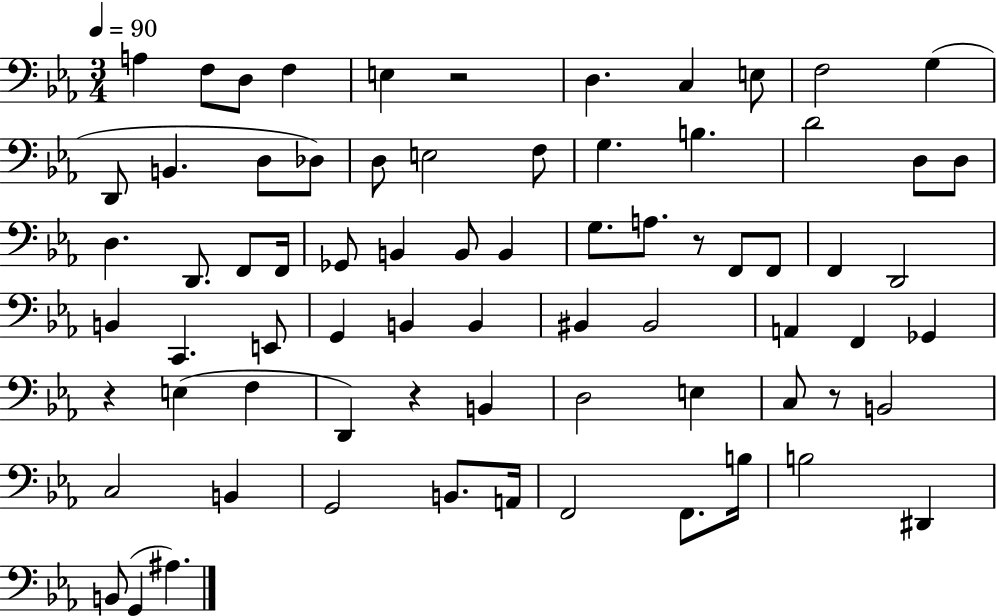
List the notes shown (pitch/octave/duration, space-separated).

A3/q F3/e D3/e F3/q E3/q R/h D3/q. C3/q E3/e F3/h G3/q D2/e B2/q. D3/e Db3/e D3/e E3/h F3/e G3/q. B3/q. D4/h D3/e D3/e D3/q. D2/e. F2/e F2/s Gb2/e B2/q B2/e B2/q G3/e. A3/e. R/e F2/e F2/e F2/q D2/h B2/q C2/q. E2/e G2/q B2/q B2/q B#2/q B#2/h A2/q F2/q Gb2/q R/q E3/q F3/q D2/q R/q B2/q D3/h E3/q C3/e R/e B2/h C3/h B2/q G2/h B2/e. A2/s F2/h F2/e. B3/s B3/h D#2/q B2/e G2/q A#3/q.